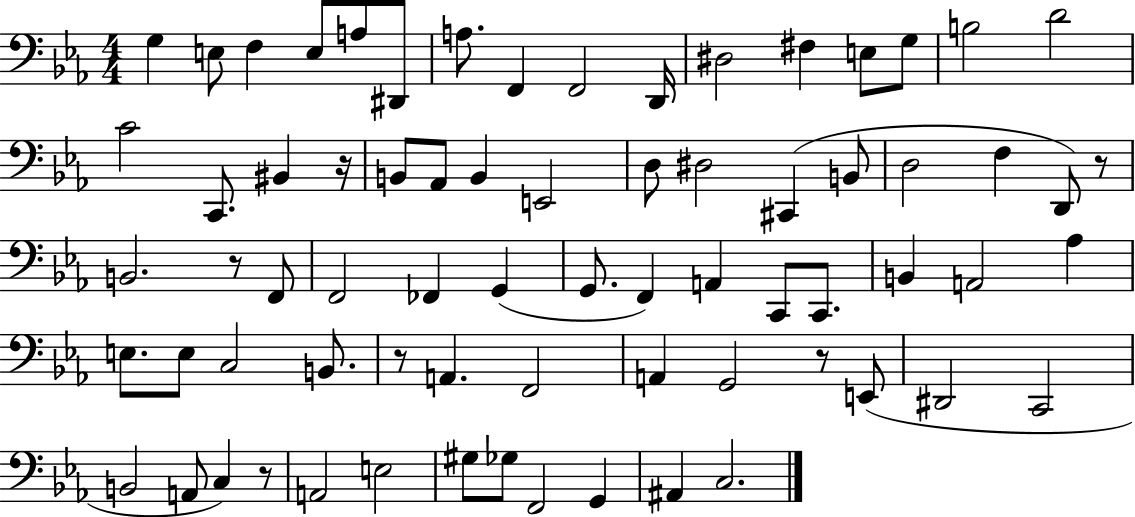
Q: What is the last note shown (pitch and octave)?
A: C3